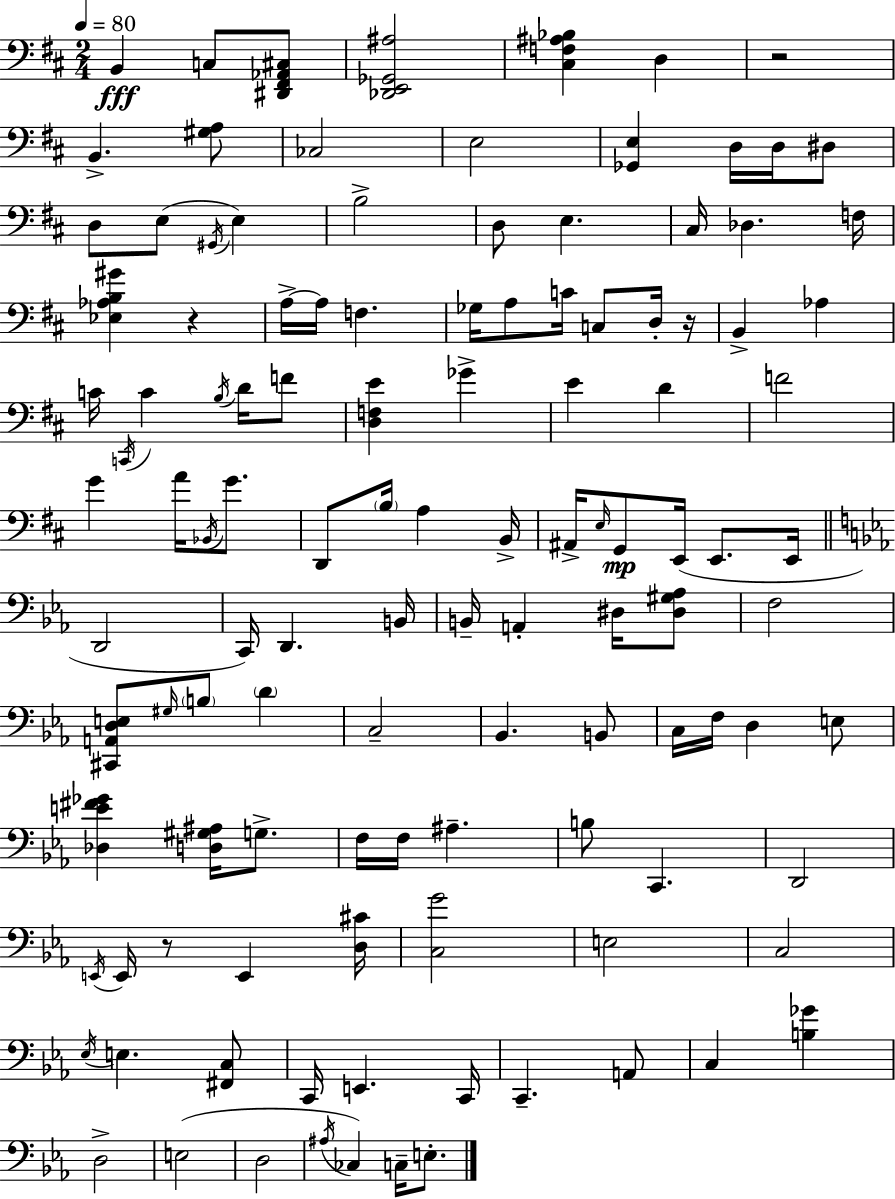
B2/q C3/e [D#2,F#2,Ab2,C#3]/e [Db2,E2,Gb2,A#3]/h [C#3,F3,A#3,Bb3]/q D3/q R/h B2/q. [G#3,A3]/e Cb3/h E3/h [Gb2,E3]/q D3/s D3/s D#3/e D3/e E3/e {G#2/s} E3/q B3/h D3/e E3/q. C#3/s Db3/q. F3/s [Eb3,Ab3,B3,G#4]/q R/q A3/s A3/s F3/q. Gb3/s A3/e C4/s C3/e D3/s R/s B2/q Ab3/q C4/s {C2/s} C4/q {B3/s} D4/s F4/e [D3,F3,E4]/q Gb4/q E4/q D4/q F4/h G4/q A4/s {Bb2/s} G4/e. D2/e B3/s A3/q B2/s A#2/s {E3/s} G2/e E2/s E2/e. E2/s D2/h C2/s D2/q. B2/s B2/s A2/q D#3/s [D#3,G#3,Ab3]/e F3/h [C#2,A2,D3,E3]/e {G#3/s} B3/e D4/q C3/h Bb2/q. B2/e C3/s F3/s D3/q E3/e [Db3,E4,F#4,Gb4]/q [D3,G#3,A#3]/s G3/e. F3/s F3/s A#3/q. B3/e C2/q. D2/h {E2/s} E2/s R/e E2/q [D3,C#4]/s [C3,G4]/h E3/h C3/h {Eb3/s} E3/q. [F#2,C3]/e C2/s E2/q. C2/s C2/q. A2/e C3/q [B3,Gb4]/q D3/h E3/h D3/h {A#3/s} Cb3/q C3/s E3/e.